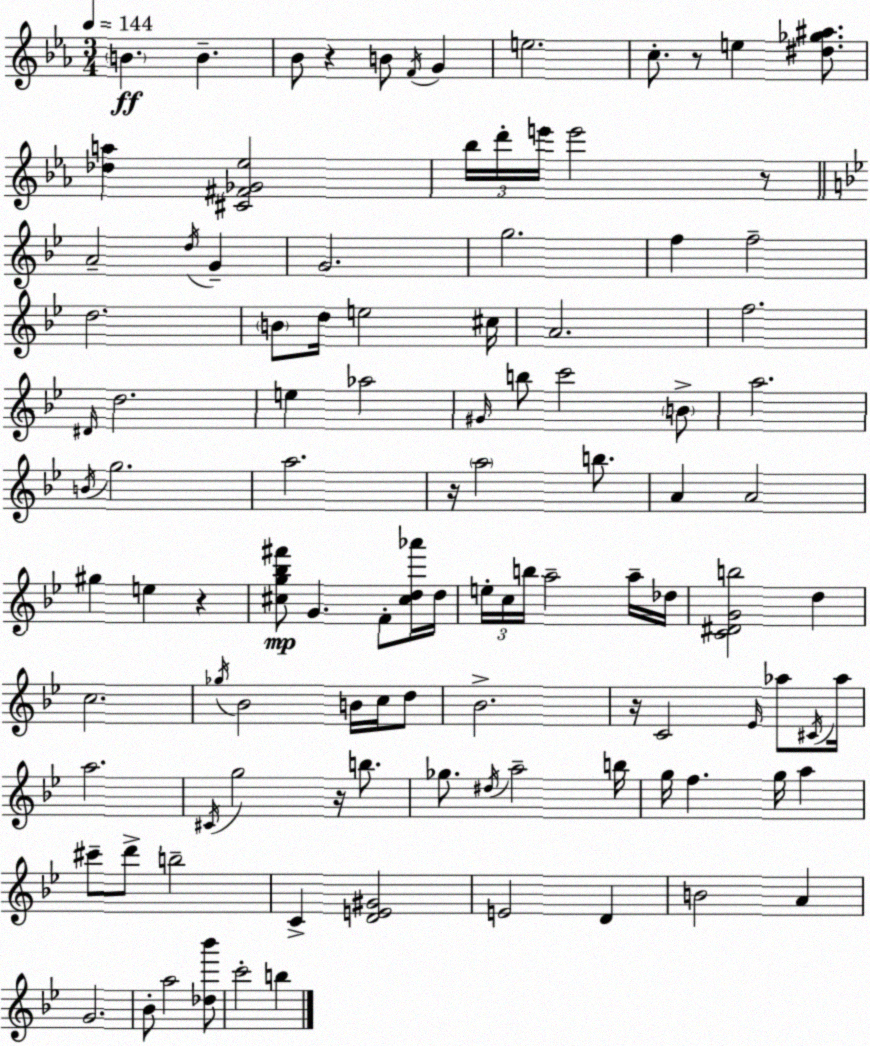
X:1
T:
M:3/4
L:1/8
Q:1/4=144
K:Eb
!ff!=B3 !tenuto!=B3 | B z2 =B {/F/2} G2 | =e6 | .c3/2 z =e2 [^d_g^a]3/2 |
[_d=a]2 [^C^F_Ge]4 | (3b/2 .d'/2 =e'/2 =e'4 z ||
K:Bb
!tenuto!A4 {/d/2} !tenuto!G2 | G6 | g6 | f2 !tenuto!f4 |
d6 | =B d/2 =e4 ^c/2 | A6 | f6 |
{^D/2} =d6 | =e2 _a4 | {^G/2} =b c'4 !accent!=B | a6 |
{/=B/2} g6 | a6 | z/2 a4 =b3/2 | A2 A4 |
^g2 =e2 z2 | !mp![^cgb^f'] G3 .=F [^cd_a']/2 d/2 | (3.=e/2 c/2 =b/2 !tenuto!a4 !tenuto!a/2 _d/2 | [C^DG=b]4 =d2 |
c6 | {/_g/2} B4 =B/2 c/2 d | !accent!B6 | z/2 C4 {E/2} _a {/^C/2} _a/2 |
a6 | {/^C/2} g4 z/2 =b3/2 | _g3/2 {/^d/2} !tenuto!a4 =b/2 | g/2 f3 g/2 a2 |
!tenuto!^c' !accent!d' !tenuto!=b4 | !accent!C2 [D=E^G]4 | =E4 D2 | =B4 A2 |
G6 | .B a4 [_db'] | .c'4 =b2 |]